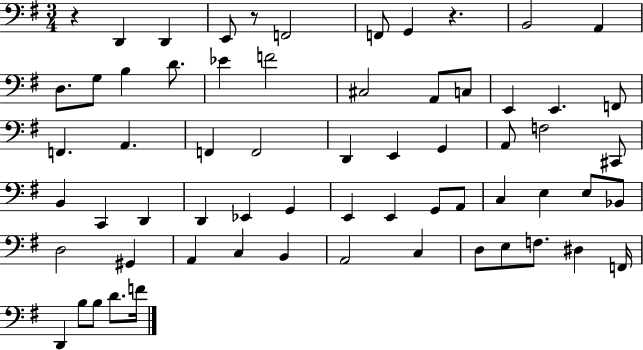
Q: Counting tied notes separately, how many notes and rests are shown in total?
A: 64